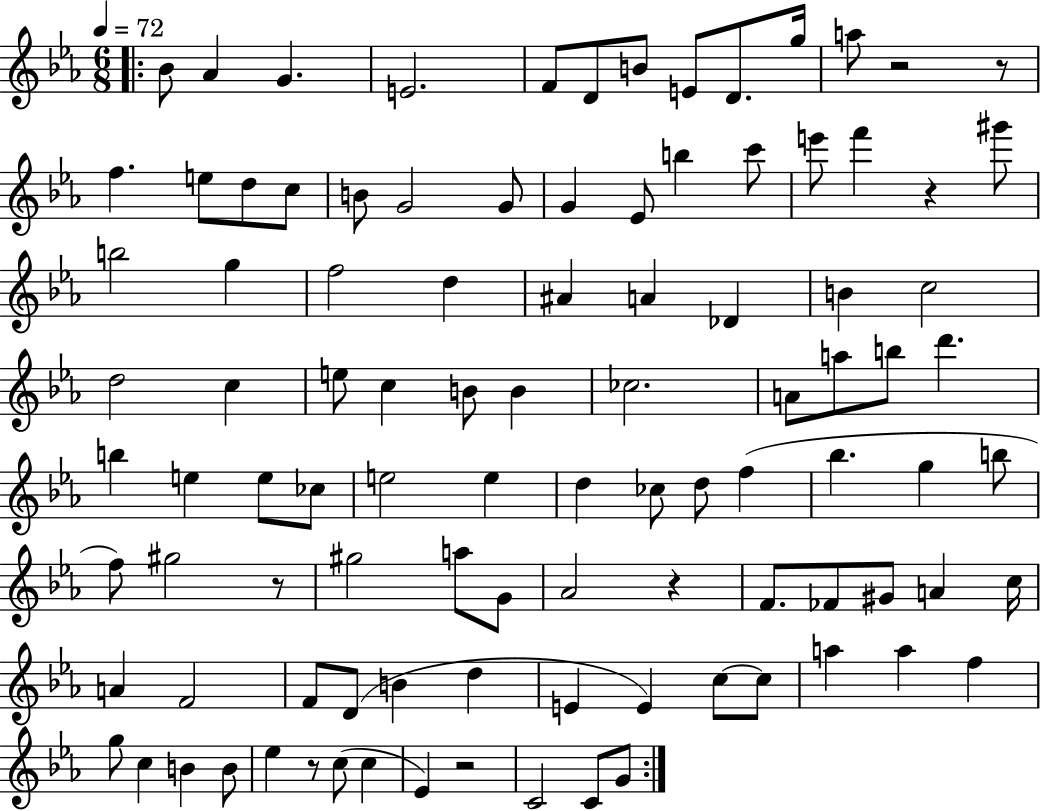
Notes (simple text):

Bb4/e Ab4/q G4/q. E4/h. F4/e D4/e B4/e E4/e D4/e. G5/s A5/e R/h R/e F5/q. E5/e D5/e C5/e B4/e G4/h G4/e G4/q Eb4/e B5/q C6/e E6/e F6/q R/q G#6/e B5/h G5/q F5/h D5/q A#4/q A4/q Db4/q B4/q C5/h D5/h C5/q E5/e C5/q B4/e B4/q Cb5/h. A4/e A5/e B5/e D6/q. B5/q E5/q E5/e Cb5/e E5/h E5/q D5/q Cb5/e D5/e F5/q Bb5/q. G5/q B5/e F5/e G#5/h R/e G#5/h A5/e G4/e Ab4/h R/q F4/e. Fb4/e G#4/e A4/q C5/s A4/q F4/h F4/e D4/e B4/q D5/q E4/q E4/q C5/e C5/e A5/q A5/q F5/q G5/e C5/q B4/q B4/e Eb5/q R/e C5/e C5/q Eb4/q R/h C4/h C4/e G4/e